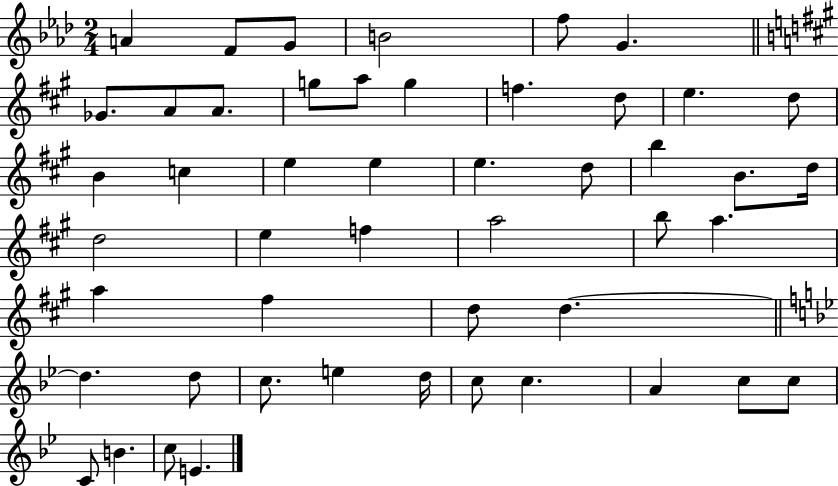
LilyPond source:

{
  \clef treble
  \numericTimeSignature
  \time 2/4
  \key aes \major
  a'4 f'8 g'8 | b'2 | f''8 g'4. | \bar "||" \break \key a \major ges'8. a'8 a'8. | g''8 a''8 g''4 | f''4. d''8 | e''4. d''8 | \break b'4 c''4 | e''4 e''4 | e''4. d''8 | b''4 b'8. d''16 | \break d''2 | e''4 f''4 | a''2 | b''8 a''4. | \break a''4 fis''4 | d''8 d''4.~ | \bar "||" \break \key g \minor d''4. d''8 | c''8. e''4 d''16 | c''8 c''4. | a'4 c''8 c''8 | \break c'8 b'4. | c''8 e'4. | \bar "|."
}